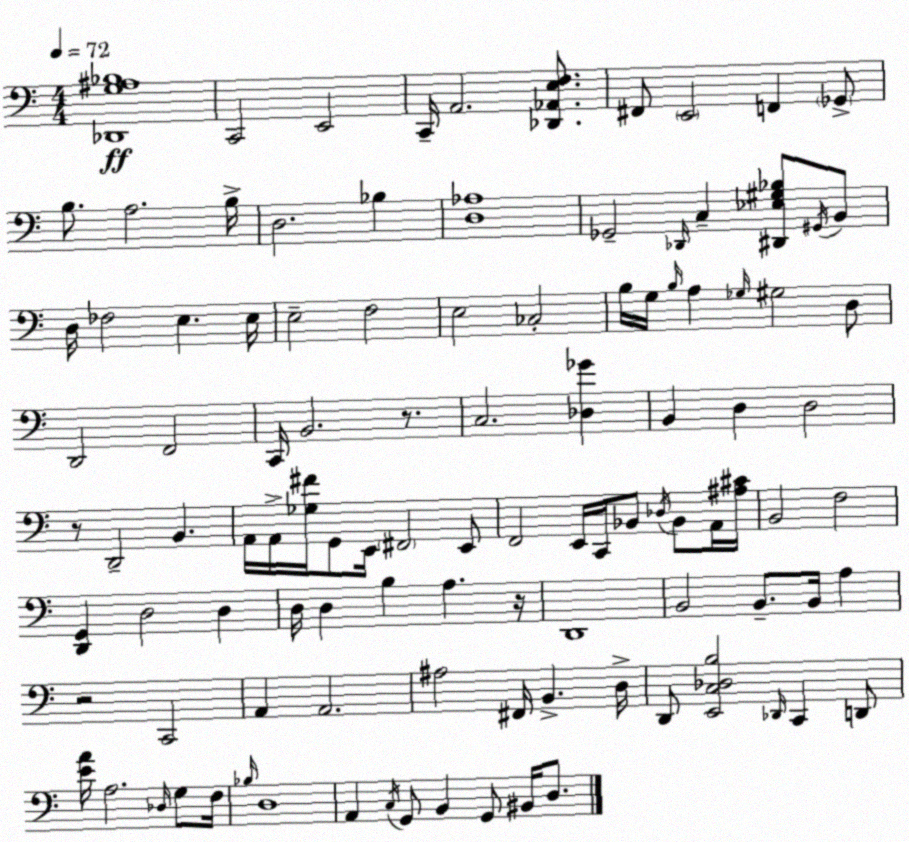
X:1
T:
M:4/4
L:1/8
Q:1/4=72
K:C clef=bass
!ff![_D,,G,^A,_B,]8 | C,,4 E,,4 | !tenuto!C,,/2 A,,6 [_D,,_A,,E,F,]3/2 | ^F,, E,,4 =F,,2 !accent!_G,, |
B,3/2 A,6 !accent!B,/2 | D,6 _B,2 | [D,_A,]8 | !tenuto!_G,,4 {_D,,/2} !tenuto!C,2 [^D,,_E,^G,_B,] {/^G,,/2} =B,, |
D,/2 _F,4 E,3 E,/2 | !tenuto!E,4 F,4 | E,4 ._C,4 | B,/2 G,/2 {B,/2} A,2 {_G,/2} ^G,4 D, |
D,,4 F,,4 | C,,/2 B,,6 z3/2 | C,6 [_D,_G]2 | B,,2 D,2 D,4 |
z !tenuto!D,,4 B,,3 | A,,/2 !accent!A,,/2 [_G,^F]/2 =G,, E,,/2 ^F,,4 E,, | F,,4 E,,/2 C,,/2 _B,, {/_D,/2} _B,, A,,/2 [^A,^C]/2 | B,,4 F,4 |
[D,,G,,]2 D,4 D,2 | D,/2 D,2 B,2 A,3 z/2 | D,,8 | B,,4 !tenuto!B,,3/2 B,,/2 A,2 |
z4 C,,4 | A,,2 A,,6 | ^A,4 ^F,,/2 !accent!B,,3 !accent!D,/2 | D,, [E,,C,_D,B,]4 {_D,,/2} C,,2 =D,, |
[EA]/2 A,6 {_D,/2} G, F,/2 | {_B,/2} D,8 | A,,2 {/C,/2} G,, B,,2 G,, ^B,,/2 D,3/2 |]